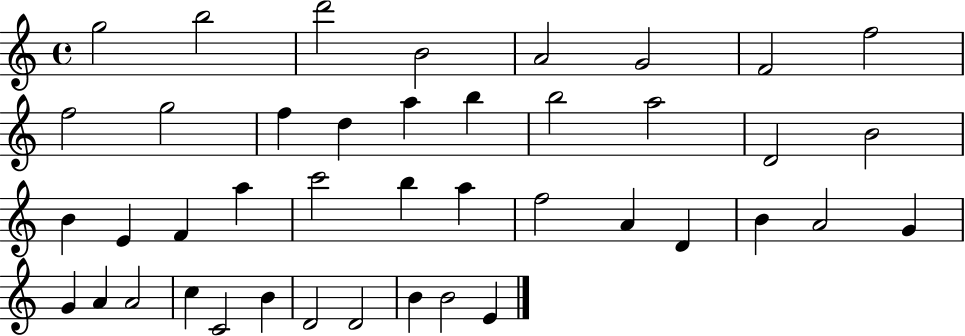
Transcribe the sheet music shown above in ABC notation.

X:1
T:
M:C
L:1/8
K:C
g4 b4 | d'4 B4 | A4 G4 | F4 f4 |
f4 g4 | f2 d2 a2 b2 | b4 a4 | D4 B4 |
B2 E2 F2 a2 | c'4 b2 a2 | f4 A2 D2 | B2 A4 G2 |
G2 A2 A4 | c2 C4 B2 | D4 D4 | B2 B4 E2 |]